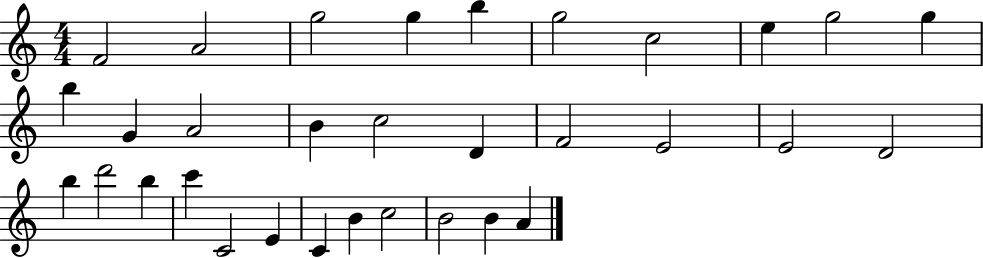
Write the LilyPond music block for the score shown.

{
  \clef treble
  \numericTimeSignature
  \time 4/4
  \key c \major
  f'2 a'2 | g''2 g''4 b''4 | g''2 c''2 | e''4 g''2 g''4 | \break b''4 g'4 a'2 | b'4 c''2 d'4 | f'2 e'2 | e'2 d'2 | \break b''4 d'''2 b''4 | c'''4 c'2 e'4 | c'4 b'4 c''2 | b'2 b'4 a'4 | \break \bar "|."
}